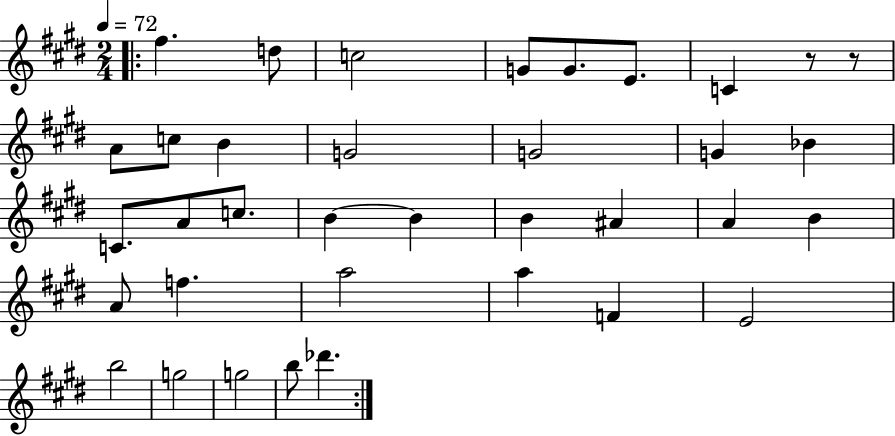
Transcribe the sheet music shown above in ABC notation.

X:1
T:
M:2/4
L:1/8
Q:1/4=72
K:E
|: f3 =d | =c4 | =G =G3/2 E3/2 | =C2 z z |
A =c B2 | =G4 | =G4 | =G2 _B2 |
=C3/2 A =c3/2 | B2- B2 | B2 ^A2 | A2 B2 |
A =f3 | a4 | a2 =F2 | E4 |
b4 | =g4 | =g4 | b _d'3 :|